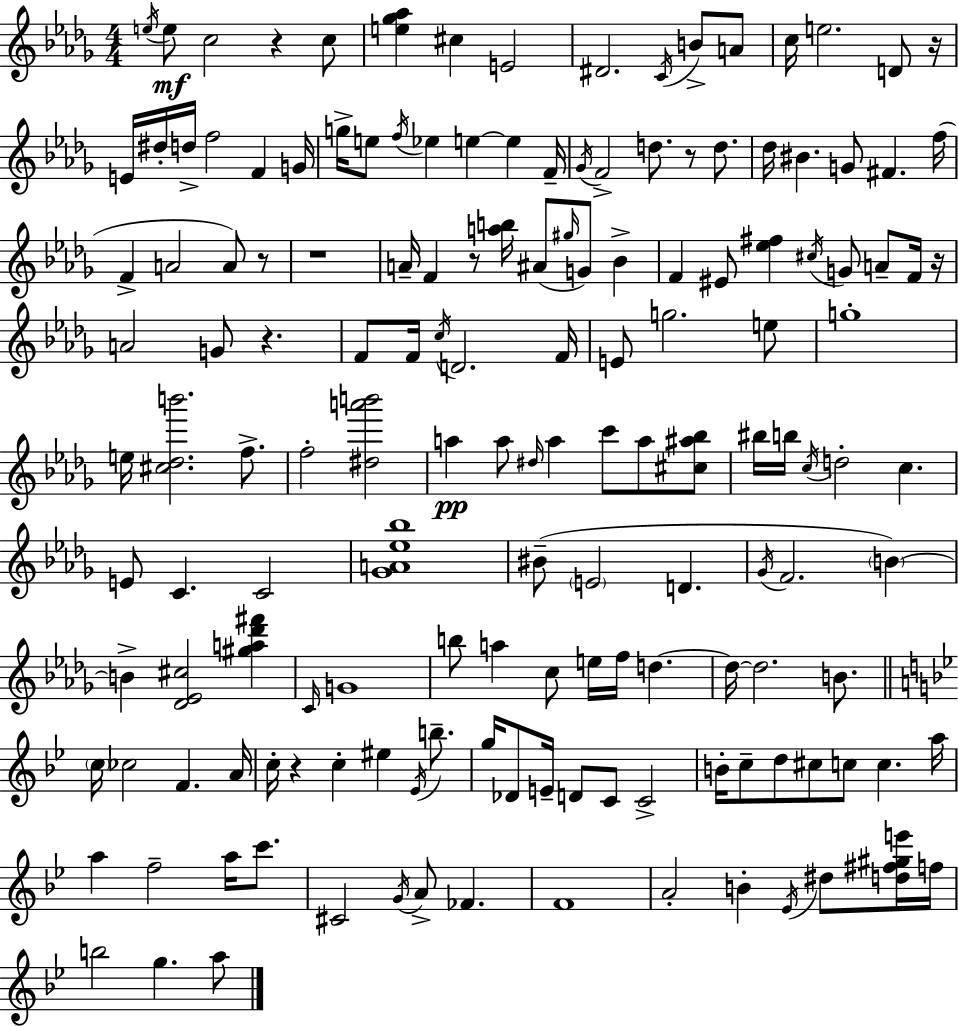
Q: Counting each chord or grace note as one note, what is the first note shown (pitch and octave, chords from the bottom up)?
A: E5